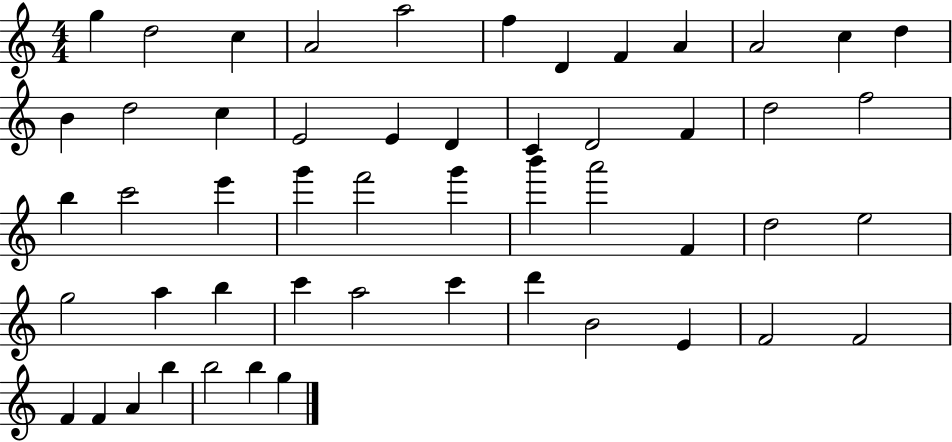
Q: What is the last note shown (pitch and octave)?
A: G5